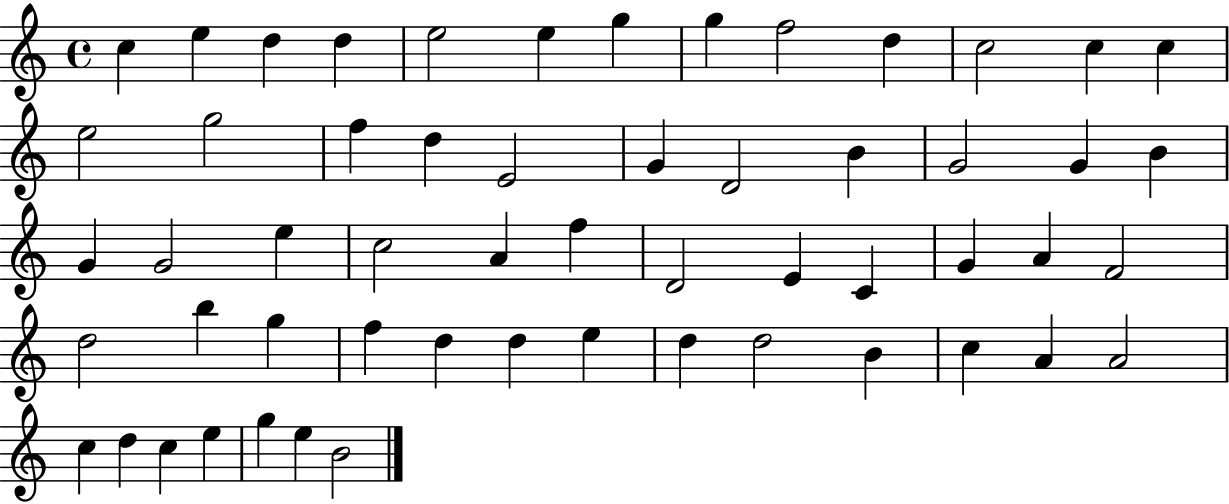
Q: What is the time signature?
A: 4/4